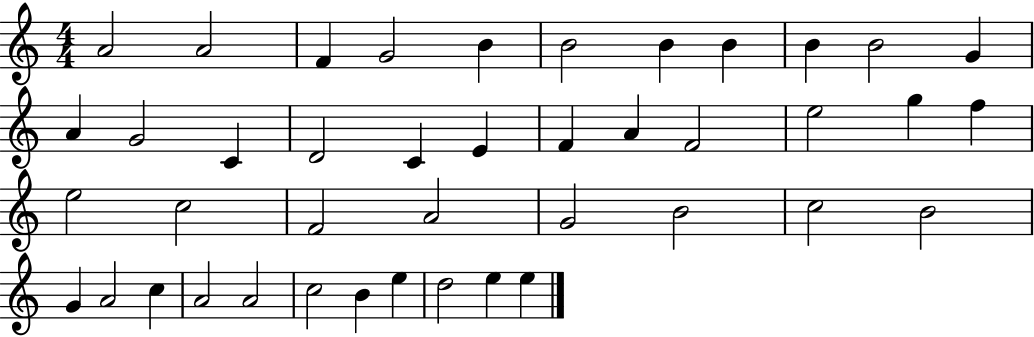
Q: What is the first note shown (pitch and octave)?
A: A4